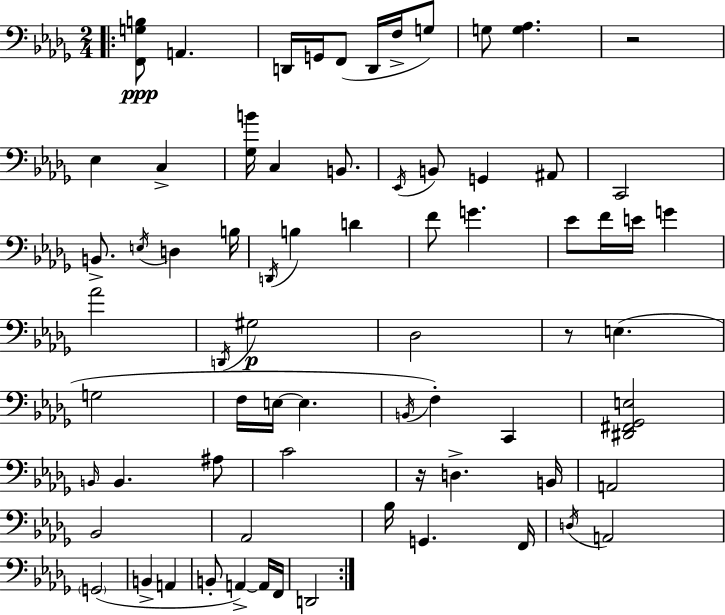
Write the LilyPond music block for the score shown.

{
  \clef bass
  \numericTimeSignature
  \time 2/4
  \key bes \minor
  \repeat volta 2 { \bar ".|:" <f, g b>8\ppp a,4. | d,16 g,16 f,8( d,16 f16-> g8) | g8 <g aes>4. | r2 | \break ees4 c4-> | <ges b'>16 c4 b,8. | \acciaccatura { ees,16 } b,8 g,4 ais,8 | c,2 | \break b,8.-> \acciaccatura { e16 } d4 b16 | \acciaccatura { d,16 } b4 d'4 | f'8 g'4. | ees'8 f'16 e'16 g'4 | \break aes'2 | \acciaccatura { d,16 }\p gis2 | des2 | r8 e4.( | \break g2 | f16 e16~ e4. | \acciaccatura { b,16 }) f4-. c,4 | <dis, fis, ges, e>2 | \break \grace { b,16 } b,4. ais8 | c'2 | r16 d4.-> b,16 | a,2 | \break bes,2 | aes,2 | bes16 g,4. f,16 | \acciaccatura { d16 } a,2 | \break \parenthesize g,2( | b,4-> a,4 | b,8-. a,4->~) a,16 f,16 | d,2 | \break }
}